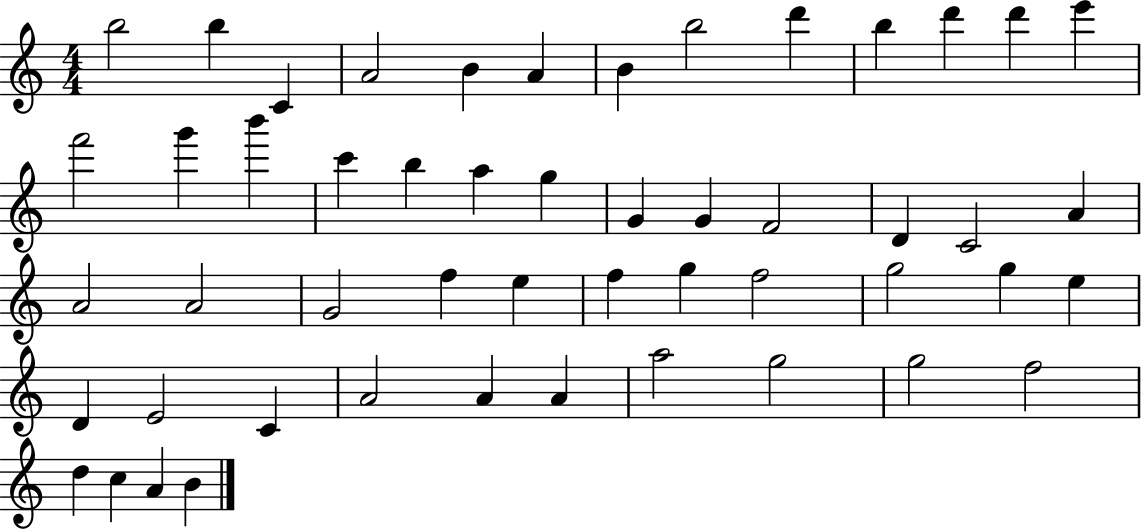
B5/h B5/q C4/q A4/h B4/q A4/q B4/q B5/h D6/q B5/q D6/q D6/q E6/q F6/h G6/q B6/q C6/q B5/q A5/q G5/q G4/q G4/q F4/h D4/q C4/h A4/q A4/h A4/h G4/h F5/q E5/q F5/q G5/q F5/h G5/h G5/q E5/q D4/q E4/h C4/q A4/h A4/q A4/q A5/h G5/h G5/h F5/h D5/q C5/q A4/q B4/q